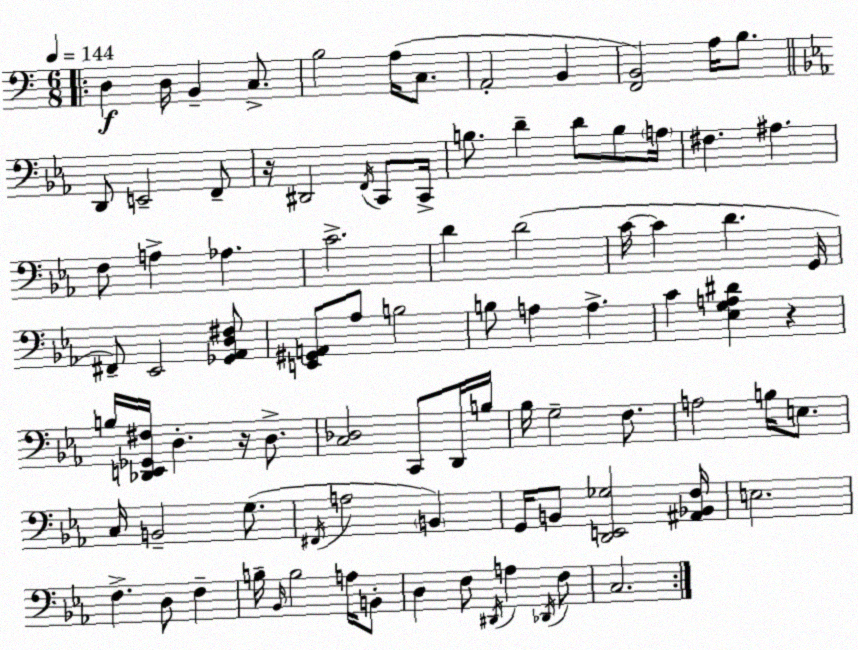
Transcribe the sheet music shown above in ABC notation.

X:1
T:
M:6/8
L:1/8
Q:1/4=144
K:Am clef=bass
|: !f!D,2 D,/2 !tenuto!B,,2 !accent!C,3/2 | B,4 (A,/2 C,3/2 | .A,,4 B,,2 | [F,,B,,]4) A,/2 B,3/2 ||
K:Cm clef=bass
D,, !tenuto!=E,,4 !tenuto!F,, | z/2 ^D,,4 {/F,,/2} C,, !accent!C,,/2 | =B,3/2 !tenuto!D2 D =B, =A,/2 | ^F,3 ^A,3 |
F, !accent!=A,2 _A,3 | !accent!C6 | D2 (D4 | C/2- C2 D3 G,,/2 |
!tenuto!^F,,) E,,4 [_G,,A,,D,^F,] | [=E,,^G,,=A,,] _A, =B,4 | =B, =A,2 !accent!=A,3 | C2 [E,G,=A,^D]2 z2 |
=B,/2 [_D,,=E,,_G,,^F,]/2 .=D,3 z/2 !accent!=D,3/2 | [C,_D,]4 C,, =D,,/2 =B,/2 | B,/2 !tenuto!G,4 F,3/2 | =A,4 =B,/2 =E,3/2 |
C,/2 !tenuto!=B,,4 (G,3/2 | {/^F,,/2} =A,4 =B,,2) | G,,/2 =B,, [D,,=E,,_G,]4 [^A,,_B,,F,]/2 | =E,6 |
!accent!F,3 D, !tenuto!F,2 | !tenuto!=B,/2 {_B,,/2} =B,4 =A,/2 .=B,, | D,2 F, {/^D,,/2} =A,2 {/_D,,/2} F, | C,6 :|